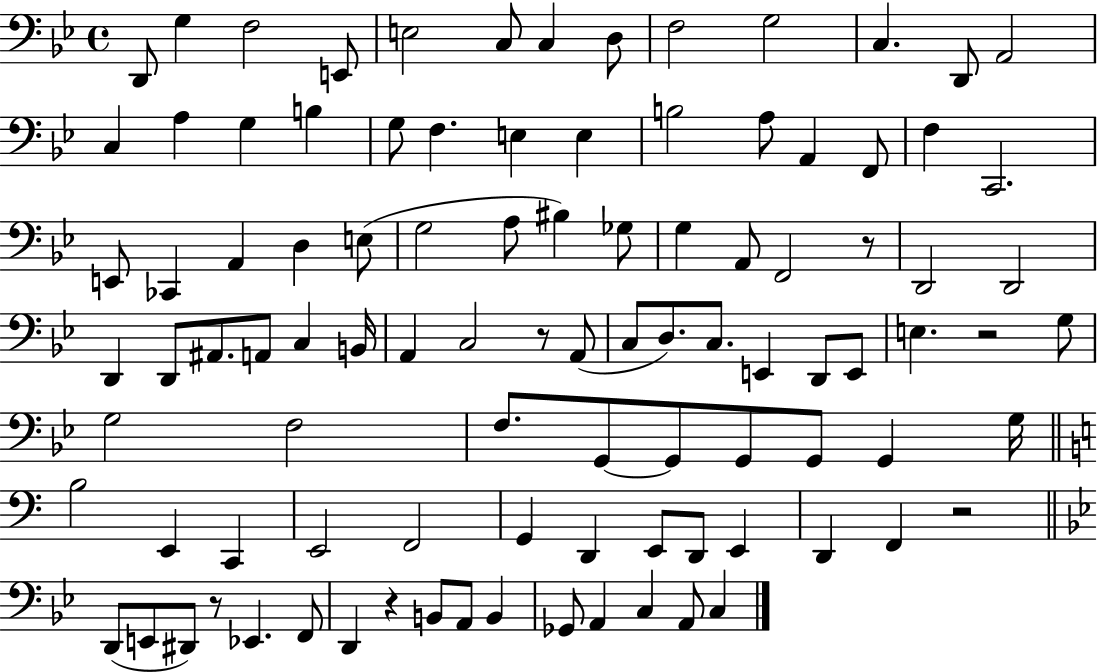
D2/e G3/q F3/h E2/e E3/h C3/e C3/q D3/e F3/h G3/h C3/q. D2/e A2/h C3/q A3/q G3/q B3/q G3/e F3/q. E3/q E3/q B3/h A3/e A2/q F2/e F3/q C2/h. E2/e Cb2/q A2/q D3/q E3/e G3/h A3/e B#3/q Gb3/e G3/q A2/e F2/h R/e D2/h D2/h D2/q D2/e A#2/e. A2/e C3/q B2/s A2/q C3/h R/e A2/e C3/e D3/e. C3/e. E2/q D2/e E2/e E3/q. R/h G3/e G3/h F3/h F3/e. G2/e G2/e G2/e G2/e G2/q G3/s B3/h E2/q C2/q E2/h F2/h G2/q D2/q E2/e D2/e E2/q D2/q F2/q R/h D2/e E2/e D#2/e R/e Eb2/q. F2/e D2/q R/q B2/e A2/e B2/q Gb2/e A2/q C3/q A2/e C3/q